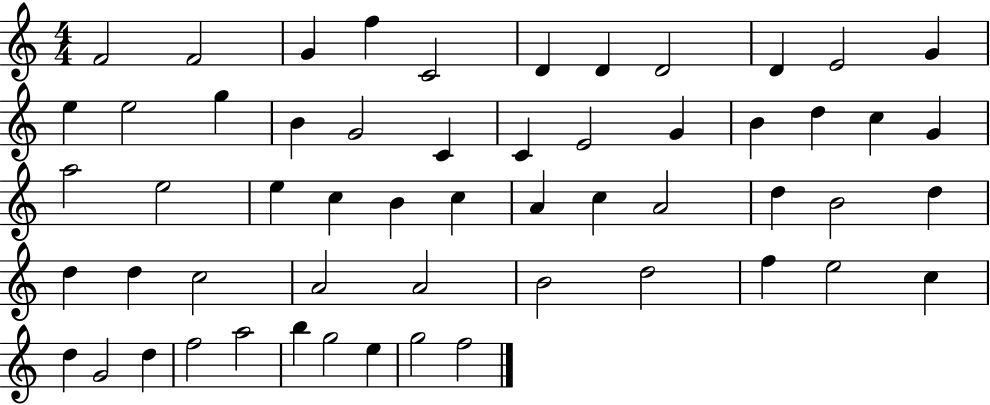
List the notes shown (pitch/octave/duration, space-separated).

F4/h F4/h G4/q F5/q C4/h D4/q D4/q D4/h D4/q E4/h G4/q E5/q E5/h G5/q B4/q G4/h C4/q C4/q E4/h G4/q B4/q D5/q C5/q G4/q A5/h E5/h E5/q C5/q B4/q C5/q A4/q C5/q A4/h D5/q B4/h D5/q D5/q D5/q C5/h A4/h A4/h B4/h D5/h F5/q E5/h C5/q D5/q G4/h D5/q F5/h A5/h B5/q G5/h E5/q G5/h F5/h